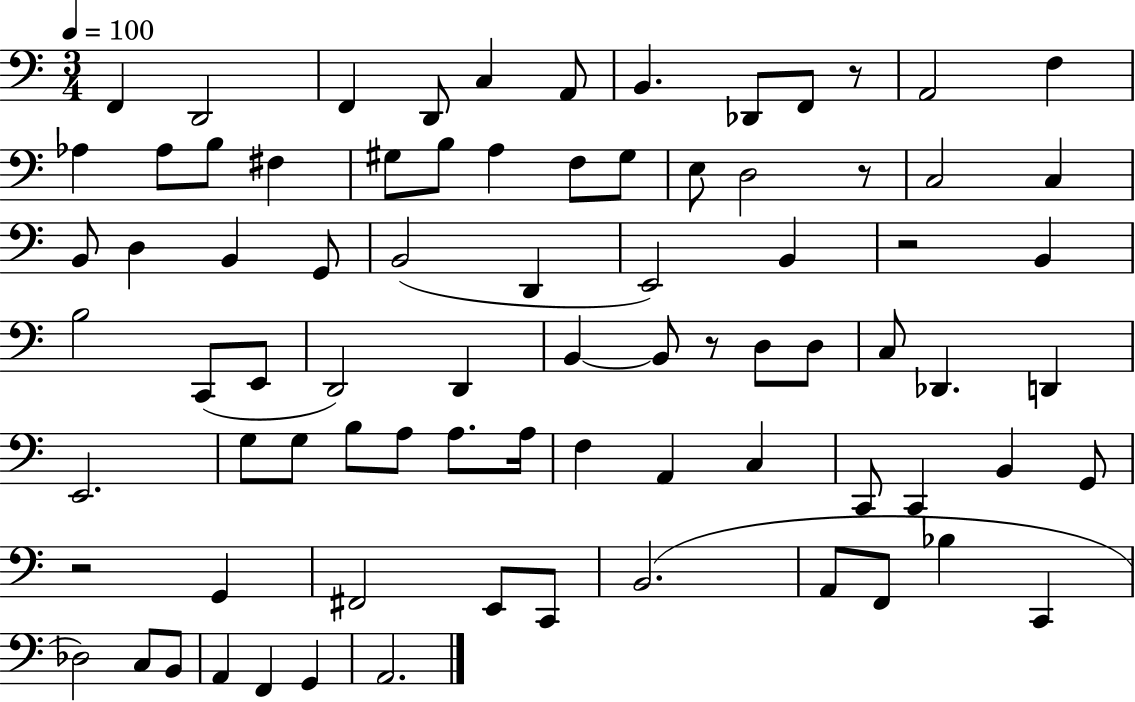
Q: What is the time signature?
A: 3/4